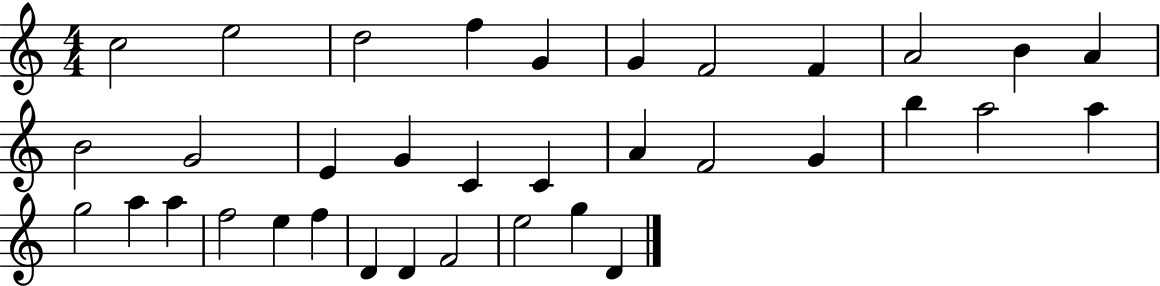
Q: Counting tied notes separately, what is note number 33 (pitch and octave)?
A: E5